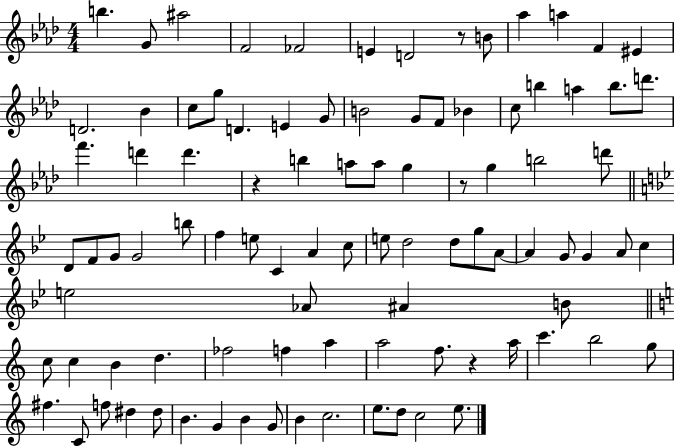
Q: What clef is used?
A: treble